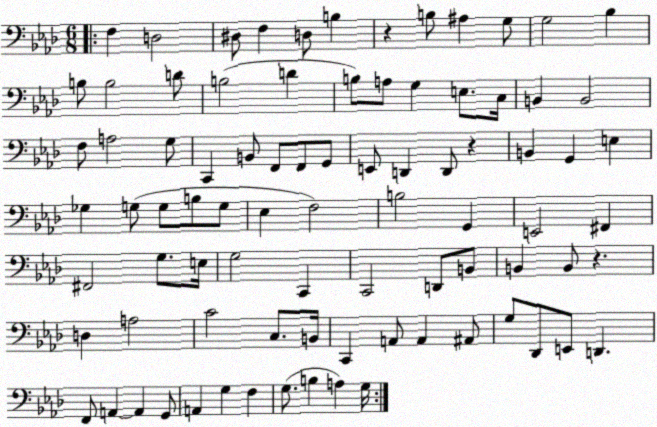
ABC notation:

X:1
T:
M:6/8
L:1/8
K:Ab clef=bass
|: F,2 =D,4 | ^D, F,2 =D, =B,2 | z2 =B, ^A,2 G, | G,4 B,2 |
=B, =B,4 =D | (=B,4 =D2 | =B,) =A, G,2 =E,3/2 C,/2 | =B,,2 =B,,4 |
F, =A,4 G, | C,,2 =B,, F,, F,, G,, | =E,, =D,,2 =D,, z2 | =B,,2 G,,2 =E,2 |
_G,2 (=G, =G, =B, =G, | E,2 F,4) | =B,4 G,,2 | =E,,4 ^F,,2 |
^F,,4 G,3/2 =E,/2 | G,4 C,,2 | C,,4 =D,, =B,, | =B,,2 =B,, z3 |
=D,2 =A,4 | C4 C,3/2 =B,,/2 | C,,2 =A,, =A,,2 ^A,, | G, D,, =E,, =D,,3 |
F,, =A,,2- =A,,2 G,, | =A,,2 G,2 F,2 | (G,3/2 =B,2 =A,2) G,/2 :|